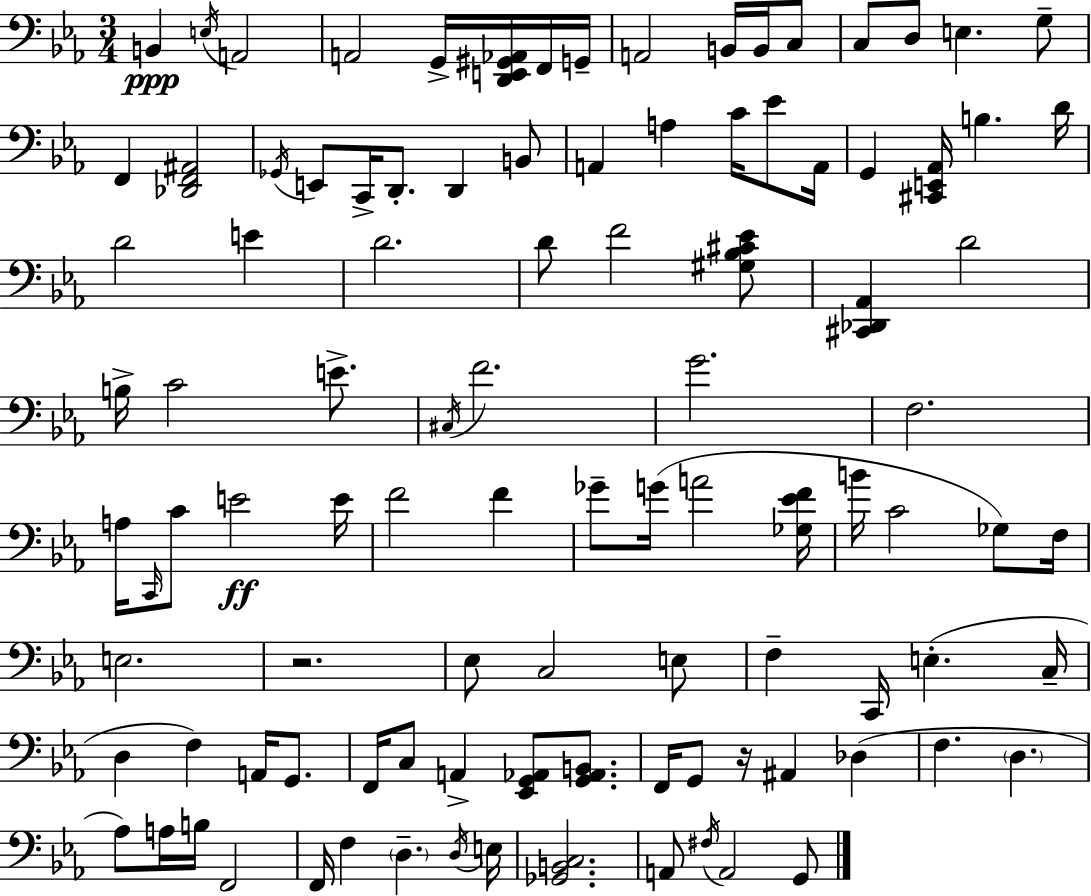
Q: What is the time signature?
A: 3/4